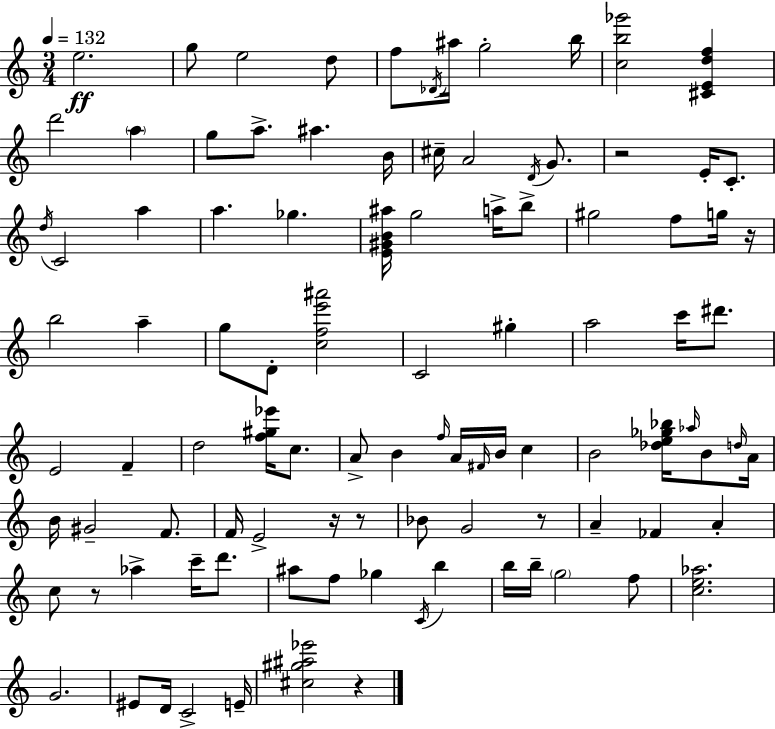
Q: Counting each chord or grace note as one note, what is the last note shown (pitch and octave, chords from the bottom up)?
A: [C#5,G#5,A#5,Eb6]